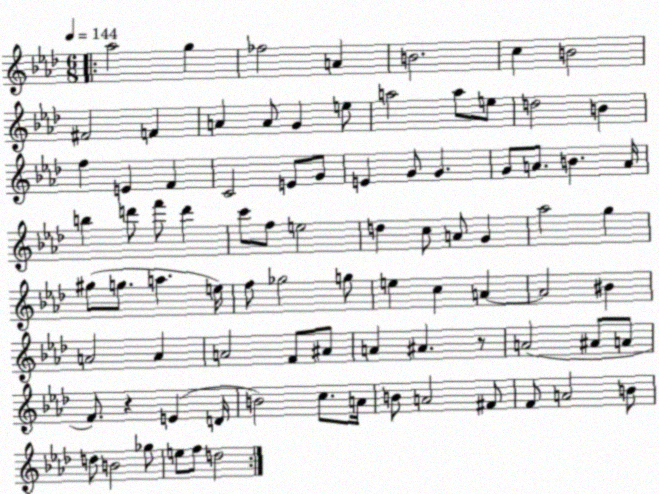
X:1
T:
M:6/8
L:1/8
Q:1/4=144
K:Ab
|: a4 g2 | _f4 =A2 | =B6 | c2 =B4 |
^F4 =F2 | =A2 =A G2 =e | =a4 =a =e | =d4 =B2 |
f2 =E2 F2 | C4 =E G | =E2 G G3 | G =A3/2 =B3 =A/2 |
=b2 =d' f' =d'2 | c' f =e4 | =d2 c =A G2 | a4 g2 |
(^g =g3/2 =a3 =e/2) | f _g4 =g | =e2 c2 =A2- | =A4 ^B2 |
=A4 =A2 | =A4 F ^A | =A2 ^A3 z | (=A4 ^A =A |
F3/2) z2 (=E2 =D/2 | =B4) c3/2 =A/2 | =B =A4 ^F | F =A4 =B |
=d =B4 _g | =e f =d4 :|